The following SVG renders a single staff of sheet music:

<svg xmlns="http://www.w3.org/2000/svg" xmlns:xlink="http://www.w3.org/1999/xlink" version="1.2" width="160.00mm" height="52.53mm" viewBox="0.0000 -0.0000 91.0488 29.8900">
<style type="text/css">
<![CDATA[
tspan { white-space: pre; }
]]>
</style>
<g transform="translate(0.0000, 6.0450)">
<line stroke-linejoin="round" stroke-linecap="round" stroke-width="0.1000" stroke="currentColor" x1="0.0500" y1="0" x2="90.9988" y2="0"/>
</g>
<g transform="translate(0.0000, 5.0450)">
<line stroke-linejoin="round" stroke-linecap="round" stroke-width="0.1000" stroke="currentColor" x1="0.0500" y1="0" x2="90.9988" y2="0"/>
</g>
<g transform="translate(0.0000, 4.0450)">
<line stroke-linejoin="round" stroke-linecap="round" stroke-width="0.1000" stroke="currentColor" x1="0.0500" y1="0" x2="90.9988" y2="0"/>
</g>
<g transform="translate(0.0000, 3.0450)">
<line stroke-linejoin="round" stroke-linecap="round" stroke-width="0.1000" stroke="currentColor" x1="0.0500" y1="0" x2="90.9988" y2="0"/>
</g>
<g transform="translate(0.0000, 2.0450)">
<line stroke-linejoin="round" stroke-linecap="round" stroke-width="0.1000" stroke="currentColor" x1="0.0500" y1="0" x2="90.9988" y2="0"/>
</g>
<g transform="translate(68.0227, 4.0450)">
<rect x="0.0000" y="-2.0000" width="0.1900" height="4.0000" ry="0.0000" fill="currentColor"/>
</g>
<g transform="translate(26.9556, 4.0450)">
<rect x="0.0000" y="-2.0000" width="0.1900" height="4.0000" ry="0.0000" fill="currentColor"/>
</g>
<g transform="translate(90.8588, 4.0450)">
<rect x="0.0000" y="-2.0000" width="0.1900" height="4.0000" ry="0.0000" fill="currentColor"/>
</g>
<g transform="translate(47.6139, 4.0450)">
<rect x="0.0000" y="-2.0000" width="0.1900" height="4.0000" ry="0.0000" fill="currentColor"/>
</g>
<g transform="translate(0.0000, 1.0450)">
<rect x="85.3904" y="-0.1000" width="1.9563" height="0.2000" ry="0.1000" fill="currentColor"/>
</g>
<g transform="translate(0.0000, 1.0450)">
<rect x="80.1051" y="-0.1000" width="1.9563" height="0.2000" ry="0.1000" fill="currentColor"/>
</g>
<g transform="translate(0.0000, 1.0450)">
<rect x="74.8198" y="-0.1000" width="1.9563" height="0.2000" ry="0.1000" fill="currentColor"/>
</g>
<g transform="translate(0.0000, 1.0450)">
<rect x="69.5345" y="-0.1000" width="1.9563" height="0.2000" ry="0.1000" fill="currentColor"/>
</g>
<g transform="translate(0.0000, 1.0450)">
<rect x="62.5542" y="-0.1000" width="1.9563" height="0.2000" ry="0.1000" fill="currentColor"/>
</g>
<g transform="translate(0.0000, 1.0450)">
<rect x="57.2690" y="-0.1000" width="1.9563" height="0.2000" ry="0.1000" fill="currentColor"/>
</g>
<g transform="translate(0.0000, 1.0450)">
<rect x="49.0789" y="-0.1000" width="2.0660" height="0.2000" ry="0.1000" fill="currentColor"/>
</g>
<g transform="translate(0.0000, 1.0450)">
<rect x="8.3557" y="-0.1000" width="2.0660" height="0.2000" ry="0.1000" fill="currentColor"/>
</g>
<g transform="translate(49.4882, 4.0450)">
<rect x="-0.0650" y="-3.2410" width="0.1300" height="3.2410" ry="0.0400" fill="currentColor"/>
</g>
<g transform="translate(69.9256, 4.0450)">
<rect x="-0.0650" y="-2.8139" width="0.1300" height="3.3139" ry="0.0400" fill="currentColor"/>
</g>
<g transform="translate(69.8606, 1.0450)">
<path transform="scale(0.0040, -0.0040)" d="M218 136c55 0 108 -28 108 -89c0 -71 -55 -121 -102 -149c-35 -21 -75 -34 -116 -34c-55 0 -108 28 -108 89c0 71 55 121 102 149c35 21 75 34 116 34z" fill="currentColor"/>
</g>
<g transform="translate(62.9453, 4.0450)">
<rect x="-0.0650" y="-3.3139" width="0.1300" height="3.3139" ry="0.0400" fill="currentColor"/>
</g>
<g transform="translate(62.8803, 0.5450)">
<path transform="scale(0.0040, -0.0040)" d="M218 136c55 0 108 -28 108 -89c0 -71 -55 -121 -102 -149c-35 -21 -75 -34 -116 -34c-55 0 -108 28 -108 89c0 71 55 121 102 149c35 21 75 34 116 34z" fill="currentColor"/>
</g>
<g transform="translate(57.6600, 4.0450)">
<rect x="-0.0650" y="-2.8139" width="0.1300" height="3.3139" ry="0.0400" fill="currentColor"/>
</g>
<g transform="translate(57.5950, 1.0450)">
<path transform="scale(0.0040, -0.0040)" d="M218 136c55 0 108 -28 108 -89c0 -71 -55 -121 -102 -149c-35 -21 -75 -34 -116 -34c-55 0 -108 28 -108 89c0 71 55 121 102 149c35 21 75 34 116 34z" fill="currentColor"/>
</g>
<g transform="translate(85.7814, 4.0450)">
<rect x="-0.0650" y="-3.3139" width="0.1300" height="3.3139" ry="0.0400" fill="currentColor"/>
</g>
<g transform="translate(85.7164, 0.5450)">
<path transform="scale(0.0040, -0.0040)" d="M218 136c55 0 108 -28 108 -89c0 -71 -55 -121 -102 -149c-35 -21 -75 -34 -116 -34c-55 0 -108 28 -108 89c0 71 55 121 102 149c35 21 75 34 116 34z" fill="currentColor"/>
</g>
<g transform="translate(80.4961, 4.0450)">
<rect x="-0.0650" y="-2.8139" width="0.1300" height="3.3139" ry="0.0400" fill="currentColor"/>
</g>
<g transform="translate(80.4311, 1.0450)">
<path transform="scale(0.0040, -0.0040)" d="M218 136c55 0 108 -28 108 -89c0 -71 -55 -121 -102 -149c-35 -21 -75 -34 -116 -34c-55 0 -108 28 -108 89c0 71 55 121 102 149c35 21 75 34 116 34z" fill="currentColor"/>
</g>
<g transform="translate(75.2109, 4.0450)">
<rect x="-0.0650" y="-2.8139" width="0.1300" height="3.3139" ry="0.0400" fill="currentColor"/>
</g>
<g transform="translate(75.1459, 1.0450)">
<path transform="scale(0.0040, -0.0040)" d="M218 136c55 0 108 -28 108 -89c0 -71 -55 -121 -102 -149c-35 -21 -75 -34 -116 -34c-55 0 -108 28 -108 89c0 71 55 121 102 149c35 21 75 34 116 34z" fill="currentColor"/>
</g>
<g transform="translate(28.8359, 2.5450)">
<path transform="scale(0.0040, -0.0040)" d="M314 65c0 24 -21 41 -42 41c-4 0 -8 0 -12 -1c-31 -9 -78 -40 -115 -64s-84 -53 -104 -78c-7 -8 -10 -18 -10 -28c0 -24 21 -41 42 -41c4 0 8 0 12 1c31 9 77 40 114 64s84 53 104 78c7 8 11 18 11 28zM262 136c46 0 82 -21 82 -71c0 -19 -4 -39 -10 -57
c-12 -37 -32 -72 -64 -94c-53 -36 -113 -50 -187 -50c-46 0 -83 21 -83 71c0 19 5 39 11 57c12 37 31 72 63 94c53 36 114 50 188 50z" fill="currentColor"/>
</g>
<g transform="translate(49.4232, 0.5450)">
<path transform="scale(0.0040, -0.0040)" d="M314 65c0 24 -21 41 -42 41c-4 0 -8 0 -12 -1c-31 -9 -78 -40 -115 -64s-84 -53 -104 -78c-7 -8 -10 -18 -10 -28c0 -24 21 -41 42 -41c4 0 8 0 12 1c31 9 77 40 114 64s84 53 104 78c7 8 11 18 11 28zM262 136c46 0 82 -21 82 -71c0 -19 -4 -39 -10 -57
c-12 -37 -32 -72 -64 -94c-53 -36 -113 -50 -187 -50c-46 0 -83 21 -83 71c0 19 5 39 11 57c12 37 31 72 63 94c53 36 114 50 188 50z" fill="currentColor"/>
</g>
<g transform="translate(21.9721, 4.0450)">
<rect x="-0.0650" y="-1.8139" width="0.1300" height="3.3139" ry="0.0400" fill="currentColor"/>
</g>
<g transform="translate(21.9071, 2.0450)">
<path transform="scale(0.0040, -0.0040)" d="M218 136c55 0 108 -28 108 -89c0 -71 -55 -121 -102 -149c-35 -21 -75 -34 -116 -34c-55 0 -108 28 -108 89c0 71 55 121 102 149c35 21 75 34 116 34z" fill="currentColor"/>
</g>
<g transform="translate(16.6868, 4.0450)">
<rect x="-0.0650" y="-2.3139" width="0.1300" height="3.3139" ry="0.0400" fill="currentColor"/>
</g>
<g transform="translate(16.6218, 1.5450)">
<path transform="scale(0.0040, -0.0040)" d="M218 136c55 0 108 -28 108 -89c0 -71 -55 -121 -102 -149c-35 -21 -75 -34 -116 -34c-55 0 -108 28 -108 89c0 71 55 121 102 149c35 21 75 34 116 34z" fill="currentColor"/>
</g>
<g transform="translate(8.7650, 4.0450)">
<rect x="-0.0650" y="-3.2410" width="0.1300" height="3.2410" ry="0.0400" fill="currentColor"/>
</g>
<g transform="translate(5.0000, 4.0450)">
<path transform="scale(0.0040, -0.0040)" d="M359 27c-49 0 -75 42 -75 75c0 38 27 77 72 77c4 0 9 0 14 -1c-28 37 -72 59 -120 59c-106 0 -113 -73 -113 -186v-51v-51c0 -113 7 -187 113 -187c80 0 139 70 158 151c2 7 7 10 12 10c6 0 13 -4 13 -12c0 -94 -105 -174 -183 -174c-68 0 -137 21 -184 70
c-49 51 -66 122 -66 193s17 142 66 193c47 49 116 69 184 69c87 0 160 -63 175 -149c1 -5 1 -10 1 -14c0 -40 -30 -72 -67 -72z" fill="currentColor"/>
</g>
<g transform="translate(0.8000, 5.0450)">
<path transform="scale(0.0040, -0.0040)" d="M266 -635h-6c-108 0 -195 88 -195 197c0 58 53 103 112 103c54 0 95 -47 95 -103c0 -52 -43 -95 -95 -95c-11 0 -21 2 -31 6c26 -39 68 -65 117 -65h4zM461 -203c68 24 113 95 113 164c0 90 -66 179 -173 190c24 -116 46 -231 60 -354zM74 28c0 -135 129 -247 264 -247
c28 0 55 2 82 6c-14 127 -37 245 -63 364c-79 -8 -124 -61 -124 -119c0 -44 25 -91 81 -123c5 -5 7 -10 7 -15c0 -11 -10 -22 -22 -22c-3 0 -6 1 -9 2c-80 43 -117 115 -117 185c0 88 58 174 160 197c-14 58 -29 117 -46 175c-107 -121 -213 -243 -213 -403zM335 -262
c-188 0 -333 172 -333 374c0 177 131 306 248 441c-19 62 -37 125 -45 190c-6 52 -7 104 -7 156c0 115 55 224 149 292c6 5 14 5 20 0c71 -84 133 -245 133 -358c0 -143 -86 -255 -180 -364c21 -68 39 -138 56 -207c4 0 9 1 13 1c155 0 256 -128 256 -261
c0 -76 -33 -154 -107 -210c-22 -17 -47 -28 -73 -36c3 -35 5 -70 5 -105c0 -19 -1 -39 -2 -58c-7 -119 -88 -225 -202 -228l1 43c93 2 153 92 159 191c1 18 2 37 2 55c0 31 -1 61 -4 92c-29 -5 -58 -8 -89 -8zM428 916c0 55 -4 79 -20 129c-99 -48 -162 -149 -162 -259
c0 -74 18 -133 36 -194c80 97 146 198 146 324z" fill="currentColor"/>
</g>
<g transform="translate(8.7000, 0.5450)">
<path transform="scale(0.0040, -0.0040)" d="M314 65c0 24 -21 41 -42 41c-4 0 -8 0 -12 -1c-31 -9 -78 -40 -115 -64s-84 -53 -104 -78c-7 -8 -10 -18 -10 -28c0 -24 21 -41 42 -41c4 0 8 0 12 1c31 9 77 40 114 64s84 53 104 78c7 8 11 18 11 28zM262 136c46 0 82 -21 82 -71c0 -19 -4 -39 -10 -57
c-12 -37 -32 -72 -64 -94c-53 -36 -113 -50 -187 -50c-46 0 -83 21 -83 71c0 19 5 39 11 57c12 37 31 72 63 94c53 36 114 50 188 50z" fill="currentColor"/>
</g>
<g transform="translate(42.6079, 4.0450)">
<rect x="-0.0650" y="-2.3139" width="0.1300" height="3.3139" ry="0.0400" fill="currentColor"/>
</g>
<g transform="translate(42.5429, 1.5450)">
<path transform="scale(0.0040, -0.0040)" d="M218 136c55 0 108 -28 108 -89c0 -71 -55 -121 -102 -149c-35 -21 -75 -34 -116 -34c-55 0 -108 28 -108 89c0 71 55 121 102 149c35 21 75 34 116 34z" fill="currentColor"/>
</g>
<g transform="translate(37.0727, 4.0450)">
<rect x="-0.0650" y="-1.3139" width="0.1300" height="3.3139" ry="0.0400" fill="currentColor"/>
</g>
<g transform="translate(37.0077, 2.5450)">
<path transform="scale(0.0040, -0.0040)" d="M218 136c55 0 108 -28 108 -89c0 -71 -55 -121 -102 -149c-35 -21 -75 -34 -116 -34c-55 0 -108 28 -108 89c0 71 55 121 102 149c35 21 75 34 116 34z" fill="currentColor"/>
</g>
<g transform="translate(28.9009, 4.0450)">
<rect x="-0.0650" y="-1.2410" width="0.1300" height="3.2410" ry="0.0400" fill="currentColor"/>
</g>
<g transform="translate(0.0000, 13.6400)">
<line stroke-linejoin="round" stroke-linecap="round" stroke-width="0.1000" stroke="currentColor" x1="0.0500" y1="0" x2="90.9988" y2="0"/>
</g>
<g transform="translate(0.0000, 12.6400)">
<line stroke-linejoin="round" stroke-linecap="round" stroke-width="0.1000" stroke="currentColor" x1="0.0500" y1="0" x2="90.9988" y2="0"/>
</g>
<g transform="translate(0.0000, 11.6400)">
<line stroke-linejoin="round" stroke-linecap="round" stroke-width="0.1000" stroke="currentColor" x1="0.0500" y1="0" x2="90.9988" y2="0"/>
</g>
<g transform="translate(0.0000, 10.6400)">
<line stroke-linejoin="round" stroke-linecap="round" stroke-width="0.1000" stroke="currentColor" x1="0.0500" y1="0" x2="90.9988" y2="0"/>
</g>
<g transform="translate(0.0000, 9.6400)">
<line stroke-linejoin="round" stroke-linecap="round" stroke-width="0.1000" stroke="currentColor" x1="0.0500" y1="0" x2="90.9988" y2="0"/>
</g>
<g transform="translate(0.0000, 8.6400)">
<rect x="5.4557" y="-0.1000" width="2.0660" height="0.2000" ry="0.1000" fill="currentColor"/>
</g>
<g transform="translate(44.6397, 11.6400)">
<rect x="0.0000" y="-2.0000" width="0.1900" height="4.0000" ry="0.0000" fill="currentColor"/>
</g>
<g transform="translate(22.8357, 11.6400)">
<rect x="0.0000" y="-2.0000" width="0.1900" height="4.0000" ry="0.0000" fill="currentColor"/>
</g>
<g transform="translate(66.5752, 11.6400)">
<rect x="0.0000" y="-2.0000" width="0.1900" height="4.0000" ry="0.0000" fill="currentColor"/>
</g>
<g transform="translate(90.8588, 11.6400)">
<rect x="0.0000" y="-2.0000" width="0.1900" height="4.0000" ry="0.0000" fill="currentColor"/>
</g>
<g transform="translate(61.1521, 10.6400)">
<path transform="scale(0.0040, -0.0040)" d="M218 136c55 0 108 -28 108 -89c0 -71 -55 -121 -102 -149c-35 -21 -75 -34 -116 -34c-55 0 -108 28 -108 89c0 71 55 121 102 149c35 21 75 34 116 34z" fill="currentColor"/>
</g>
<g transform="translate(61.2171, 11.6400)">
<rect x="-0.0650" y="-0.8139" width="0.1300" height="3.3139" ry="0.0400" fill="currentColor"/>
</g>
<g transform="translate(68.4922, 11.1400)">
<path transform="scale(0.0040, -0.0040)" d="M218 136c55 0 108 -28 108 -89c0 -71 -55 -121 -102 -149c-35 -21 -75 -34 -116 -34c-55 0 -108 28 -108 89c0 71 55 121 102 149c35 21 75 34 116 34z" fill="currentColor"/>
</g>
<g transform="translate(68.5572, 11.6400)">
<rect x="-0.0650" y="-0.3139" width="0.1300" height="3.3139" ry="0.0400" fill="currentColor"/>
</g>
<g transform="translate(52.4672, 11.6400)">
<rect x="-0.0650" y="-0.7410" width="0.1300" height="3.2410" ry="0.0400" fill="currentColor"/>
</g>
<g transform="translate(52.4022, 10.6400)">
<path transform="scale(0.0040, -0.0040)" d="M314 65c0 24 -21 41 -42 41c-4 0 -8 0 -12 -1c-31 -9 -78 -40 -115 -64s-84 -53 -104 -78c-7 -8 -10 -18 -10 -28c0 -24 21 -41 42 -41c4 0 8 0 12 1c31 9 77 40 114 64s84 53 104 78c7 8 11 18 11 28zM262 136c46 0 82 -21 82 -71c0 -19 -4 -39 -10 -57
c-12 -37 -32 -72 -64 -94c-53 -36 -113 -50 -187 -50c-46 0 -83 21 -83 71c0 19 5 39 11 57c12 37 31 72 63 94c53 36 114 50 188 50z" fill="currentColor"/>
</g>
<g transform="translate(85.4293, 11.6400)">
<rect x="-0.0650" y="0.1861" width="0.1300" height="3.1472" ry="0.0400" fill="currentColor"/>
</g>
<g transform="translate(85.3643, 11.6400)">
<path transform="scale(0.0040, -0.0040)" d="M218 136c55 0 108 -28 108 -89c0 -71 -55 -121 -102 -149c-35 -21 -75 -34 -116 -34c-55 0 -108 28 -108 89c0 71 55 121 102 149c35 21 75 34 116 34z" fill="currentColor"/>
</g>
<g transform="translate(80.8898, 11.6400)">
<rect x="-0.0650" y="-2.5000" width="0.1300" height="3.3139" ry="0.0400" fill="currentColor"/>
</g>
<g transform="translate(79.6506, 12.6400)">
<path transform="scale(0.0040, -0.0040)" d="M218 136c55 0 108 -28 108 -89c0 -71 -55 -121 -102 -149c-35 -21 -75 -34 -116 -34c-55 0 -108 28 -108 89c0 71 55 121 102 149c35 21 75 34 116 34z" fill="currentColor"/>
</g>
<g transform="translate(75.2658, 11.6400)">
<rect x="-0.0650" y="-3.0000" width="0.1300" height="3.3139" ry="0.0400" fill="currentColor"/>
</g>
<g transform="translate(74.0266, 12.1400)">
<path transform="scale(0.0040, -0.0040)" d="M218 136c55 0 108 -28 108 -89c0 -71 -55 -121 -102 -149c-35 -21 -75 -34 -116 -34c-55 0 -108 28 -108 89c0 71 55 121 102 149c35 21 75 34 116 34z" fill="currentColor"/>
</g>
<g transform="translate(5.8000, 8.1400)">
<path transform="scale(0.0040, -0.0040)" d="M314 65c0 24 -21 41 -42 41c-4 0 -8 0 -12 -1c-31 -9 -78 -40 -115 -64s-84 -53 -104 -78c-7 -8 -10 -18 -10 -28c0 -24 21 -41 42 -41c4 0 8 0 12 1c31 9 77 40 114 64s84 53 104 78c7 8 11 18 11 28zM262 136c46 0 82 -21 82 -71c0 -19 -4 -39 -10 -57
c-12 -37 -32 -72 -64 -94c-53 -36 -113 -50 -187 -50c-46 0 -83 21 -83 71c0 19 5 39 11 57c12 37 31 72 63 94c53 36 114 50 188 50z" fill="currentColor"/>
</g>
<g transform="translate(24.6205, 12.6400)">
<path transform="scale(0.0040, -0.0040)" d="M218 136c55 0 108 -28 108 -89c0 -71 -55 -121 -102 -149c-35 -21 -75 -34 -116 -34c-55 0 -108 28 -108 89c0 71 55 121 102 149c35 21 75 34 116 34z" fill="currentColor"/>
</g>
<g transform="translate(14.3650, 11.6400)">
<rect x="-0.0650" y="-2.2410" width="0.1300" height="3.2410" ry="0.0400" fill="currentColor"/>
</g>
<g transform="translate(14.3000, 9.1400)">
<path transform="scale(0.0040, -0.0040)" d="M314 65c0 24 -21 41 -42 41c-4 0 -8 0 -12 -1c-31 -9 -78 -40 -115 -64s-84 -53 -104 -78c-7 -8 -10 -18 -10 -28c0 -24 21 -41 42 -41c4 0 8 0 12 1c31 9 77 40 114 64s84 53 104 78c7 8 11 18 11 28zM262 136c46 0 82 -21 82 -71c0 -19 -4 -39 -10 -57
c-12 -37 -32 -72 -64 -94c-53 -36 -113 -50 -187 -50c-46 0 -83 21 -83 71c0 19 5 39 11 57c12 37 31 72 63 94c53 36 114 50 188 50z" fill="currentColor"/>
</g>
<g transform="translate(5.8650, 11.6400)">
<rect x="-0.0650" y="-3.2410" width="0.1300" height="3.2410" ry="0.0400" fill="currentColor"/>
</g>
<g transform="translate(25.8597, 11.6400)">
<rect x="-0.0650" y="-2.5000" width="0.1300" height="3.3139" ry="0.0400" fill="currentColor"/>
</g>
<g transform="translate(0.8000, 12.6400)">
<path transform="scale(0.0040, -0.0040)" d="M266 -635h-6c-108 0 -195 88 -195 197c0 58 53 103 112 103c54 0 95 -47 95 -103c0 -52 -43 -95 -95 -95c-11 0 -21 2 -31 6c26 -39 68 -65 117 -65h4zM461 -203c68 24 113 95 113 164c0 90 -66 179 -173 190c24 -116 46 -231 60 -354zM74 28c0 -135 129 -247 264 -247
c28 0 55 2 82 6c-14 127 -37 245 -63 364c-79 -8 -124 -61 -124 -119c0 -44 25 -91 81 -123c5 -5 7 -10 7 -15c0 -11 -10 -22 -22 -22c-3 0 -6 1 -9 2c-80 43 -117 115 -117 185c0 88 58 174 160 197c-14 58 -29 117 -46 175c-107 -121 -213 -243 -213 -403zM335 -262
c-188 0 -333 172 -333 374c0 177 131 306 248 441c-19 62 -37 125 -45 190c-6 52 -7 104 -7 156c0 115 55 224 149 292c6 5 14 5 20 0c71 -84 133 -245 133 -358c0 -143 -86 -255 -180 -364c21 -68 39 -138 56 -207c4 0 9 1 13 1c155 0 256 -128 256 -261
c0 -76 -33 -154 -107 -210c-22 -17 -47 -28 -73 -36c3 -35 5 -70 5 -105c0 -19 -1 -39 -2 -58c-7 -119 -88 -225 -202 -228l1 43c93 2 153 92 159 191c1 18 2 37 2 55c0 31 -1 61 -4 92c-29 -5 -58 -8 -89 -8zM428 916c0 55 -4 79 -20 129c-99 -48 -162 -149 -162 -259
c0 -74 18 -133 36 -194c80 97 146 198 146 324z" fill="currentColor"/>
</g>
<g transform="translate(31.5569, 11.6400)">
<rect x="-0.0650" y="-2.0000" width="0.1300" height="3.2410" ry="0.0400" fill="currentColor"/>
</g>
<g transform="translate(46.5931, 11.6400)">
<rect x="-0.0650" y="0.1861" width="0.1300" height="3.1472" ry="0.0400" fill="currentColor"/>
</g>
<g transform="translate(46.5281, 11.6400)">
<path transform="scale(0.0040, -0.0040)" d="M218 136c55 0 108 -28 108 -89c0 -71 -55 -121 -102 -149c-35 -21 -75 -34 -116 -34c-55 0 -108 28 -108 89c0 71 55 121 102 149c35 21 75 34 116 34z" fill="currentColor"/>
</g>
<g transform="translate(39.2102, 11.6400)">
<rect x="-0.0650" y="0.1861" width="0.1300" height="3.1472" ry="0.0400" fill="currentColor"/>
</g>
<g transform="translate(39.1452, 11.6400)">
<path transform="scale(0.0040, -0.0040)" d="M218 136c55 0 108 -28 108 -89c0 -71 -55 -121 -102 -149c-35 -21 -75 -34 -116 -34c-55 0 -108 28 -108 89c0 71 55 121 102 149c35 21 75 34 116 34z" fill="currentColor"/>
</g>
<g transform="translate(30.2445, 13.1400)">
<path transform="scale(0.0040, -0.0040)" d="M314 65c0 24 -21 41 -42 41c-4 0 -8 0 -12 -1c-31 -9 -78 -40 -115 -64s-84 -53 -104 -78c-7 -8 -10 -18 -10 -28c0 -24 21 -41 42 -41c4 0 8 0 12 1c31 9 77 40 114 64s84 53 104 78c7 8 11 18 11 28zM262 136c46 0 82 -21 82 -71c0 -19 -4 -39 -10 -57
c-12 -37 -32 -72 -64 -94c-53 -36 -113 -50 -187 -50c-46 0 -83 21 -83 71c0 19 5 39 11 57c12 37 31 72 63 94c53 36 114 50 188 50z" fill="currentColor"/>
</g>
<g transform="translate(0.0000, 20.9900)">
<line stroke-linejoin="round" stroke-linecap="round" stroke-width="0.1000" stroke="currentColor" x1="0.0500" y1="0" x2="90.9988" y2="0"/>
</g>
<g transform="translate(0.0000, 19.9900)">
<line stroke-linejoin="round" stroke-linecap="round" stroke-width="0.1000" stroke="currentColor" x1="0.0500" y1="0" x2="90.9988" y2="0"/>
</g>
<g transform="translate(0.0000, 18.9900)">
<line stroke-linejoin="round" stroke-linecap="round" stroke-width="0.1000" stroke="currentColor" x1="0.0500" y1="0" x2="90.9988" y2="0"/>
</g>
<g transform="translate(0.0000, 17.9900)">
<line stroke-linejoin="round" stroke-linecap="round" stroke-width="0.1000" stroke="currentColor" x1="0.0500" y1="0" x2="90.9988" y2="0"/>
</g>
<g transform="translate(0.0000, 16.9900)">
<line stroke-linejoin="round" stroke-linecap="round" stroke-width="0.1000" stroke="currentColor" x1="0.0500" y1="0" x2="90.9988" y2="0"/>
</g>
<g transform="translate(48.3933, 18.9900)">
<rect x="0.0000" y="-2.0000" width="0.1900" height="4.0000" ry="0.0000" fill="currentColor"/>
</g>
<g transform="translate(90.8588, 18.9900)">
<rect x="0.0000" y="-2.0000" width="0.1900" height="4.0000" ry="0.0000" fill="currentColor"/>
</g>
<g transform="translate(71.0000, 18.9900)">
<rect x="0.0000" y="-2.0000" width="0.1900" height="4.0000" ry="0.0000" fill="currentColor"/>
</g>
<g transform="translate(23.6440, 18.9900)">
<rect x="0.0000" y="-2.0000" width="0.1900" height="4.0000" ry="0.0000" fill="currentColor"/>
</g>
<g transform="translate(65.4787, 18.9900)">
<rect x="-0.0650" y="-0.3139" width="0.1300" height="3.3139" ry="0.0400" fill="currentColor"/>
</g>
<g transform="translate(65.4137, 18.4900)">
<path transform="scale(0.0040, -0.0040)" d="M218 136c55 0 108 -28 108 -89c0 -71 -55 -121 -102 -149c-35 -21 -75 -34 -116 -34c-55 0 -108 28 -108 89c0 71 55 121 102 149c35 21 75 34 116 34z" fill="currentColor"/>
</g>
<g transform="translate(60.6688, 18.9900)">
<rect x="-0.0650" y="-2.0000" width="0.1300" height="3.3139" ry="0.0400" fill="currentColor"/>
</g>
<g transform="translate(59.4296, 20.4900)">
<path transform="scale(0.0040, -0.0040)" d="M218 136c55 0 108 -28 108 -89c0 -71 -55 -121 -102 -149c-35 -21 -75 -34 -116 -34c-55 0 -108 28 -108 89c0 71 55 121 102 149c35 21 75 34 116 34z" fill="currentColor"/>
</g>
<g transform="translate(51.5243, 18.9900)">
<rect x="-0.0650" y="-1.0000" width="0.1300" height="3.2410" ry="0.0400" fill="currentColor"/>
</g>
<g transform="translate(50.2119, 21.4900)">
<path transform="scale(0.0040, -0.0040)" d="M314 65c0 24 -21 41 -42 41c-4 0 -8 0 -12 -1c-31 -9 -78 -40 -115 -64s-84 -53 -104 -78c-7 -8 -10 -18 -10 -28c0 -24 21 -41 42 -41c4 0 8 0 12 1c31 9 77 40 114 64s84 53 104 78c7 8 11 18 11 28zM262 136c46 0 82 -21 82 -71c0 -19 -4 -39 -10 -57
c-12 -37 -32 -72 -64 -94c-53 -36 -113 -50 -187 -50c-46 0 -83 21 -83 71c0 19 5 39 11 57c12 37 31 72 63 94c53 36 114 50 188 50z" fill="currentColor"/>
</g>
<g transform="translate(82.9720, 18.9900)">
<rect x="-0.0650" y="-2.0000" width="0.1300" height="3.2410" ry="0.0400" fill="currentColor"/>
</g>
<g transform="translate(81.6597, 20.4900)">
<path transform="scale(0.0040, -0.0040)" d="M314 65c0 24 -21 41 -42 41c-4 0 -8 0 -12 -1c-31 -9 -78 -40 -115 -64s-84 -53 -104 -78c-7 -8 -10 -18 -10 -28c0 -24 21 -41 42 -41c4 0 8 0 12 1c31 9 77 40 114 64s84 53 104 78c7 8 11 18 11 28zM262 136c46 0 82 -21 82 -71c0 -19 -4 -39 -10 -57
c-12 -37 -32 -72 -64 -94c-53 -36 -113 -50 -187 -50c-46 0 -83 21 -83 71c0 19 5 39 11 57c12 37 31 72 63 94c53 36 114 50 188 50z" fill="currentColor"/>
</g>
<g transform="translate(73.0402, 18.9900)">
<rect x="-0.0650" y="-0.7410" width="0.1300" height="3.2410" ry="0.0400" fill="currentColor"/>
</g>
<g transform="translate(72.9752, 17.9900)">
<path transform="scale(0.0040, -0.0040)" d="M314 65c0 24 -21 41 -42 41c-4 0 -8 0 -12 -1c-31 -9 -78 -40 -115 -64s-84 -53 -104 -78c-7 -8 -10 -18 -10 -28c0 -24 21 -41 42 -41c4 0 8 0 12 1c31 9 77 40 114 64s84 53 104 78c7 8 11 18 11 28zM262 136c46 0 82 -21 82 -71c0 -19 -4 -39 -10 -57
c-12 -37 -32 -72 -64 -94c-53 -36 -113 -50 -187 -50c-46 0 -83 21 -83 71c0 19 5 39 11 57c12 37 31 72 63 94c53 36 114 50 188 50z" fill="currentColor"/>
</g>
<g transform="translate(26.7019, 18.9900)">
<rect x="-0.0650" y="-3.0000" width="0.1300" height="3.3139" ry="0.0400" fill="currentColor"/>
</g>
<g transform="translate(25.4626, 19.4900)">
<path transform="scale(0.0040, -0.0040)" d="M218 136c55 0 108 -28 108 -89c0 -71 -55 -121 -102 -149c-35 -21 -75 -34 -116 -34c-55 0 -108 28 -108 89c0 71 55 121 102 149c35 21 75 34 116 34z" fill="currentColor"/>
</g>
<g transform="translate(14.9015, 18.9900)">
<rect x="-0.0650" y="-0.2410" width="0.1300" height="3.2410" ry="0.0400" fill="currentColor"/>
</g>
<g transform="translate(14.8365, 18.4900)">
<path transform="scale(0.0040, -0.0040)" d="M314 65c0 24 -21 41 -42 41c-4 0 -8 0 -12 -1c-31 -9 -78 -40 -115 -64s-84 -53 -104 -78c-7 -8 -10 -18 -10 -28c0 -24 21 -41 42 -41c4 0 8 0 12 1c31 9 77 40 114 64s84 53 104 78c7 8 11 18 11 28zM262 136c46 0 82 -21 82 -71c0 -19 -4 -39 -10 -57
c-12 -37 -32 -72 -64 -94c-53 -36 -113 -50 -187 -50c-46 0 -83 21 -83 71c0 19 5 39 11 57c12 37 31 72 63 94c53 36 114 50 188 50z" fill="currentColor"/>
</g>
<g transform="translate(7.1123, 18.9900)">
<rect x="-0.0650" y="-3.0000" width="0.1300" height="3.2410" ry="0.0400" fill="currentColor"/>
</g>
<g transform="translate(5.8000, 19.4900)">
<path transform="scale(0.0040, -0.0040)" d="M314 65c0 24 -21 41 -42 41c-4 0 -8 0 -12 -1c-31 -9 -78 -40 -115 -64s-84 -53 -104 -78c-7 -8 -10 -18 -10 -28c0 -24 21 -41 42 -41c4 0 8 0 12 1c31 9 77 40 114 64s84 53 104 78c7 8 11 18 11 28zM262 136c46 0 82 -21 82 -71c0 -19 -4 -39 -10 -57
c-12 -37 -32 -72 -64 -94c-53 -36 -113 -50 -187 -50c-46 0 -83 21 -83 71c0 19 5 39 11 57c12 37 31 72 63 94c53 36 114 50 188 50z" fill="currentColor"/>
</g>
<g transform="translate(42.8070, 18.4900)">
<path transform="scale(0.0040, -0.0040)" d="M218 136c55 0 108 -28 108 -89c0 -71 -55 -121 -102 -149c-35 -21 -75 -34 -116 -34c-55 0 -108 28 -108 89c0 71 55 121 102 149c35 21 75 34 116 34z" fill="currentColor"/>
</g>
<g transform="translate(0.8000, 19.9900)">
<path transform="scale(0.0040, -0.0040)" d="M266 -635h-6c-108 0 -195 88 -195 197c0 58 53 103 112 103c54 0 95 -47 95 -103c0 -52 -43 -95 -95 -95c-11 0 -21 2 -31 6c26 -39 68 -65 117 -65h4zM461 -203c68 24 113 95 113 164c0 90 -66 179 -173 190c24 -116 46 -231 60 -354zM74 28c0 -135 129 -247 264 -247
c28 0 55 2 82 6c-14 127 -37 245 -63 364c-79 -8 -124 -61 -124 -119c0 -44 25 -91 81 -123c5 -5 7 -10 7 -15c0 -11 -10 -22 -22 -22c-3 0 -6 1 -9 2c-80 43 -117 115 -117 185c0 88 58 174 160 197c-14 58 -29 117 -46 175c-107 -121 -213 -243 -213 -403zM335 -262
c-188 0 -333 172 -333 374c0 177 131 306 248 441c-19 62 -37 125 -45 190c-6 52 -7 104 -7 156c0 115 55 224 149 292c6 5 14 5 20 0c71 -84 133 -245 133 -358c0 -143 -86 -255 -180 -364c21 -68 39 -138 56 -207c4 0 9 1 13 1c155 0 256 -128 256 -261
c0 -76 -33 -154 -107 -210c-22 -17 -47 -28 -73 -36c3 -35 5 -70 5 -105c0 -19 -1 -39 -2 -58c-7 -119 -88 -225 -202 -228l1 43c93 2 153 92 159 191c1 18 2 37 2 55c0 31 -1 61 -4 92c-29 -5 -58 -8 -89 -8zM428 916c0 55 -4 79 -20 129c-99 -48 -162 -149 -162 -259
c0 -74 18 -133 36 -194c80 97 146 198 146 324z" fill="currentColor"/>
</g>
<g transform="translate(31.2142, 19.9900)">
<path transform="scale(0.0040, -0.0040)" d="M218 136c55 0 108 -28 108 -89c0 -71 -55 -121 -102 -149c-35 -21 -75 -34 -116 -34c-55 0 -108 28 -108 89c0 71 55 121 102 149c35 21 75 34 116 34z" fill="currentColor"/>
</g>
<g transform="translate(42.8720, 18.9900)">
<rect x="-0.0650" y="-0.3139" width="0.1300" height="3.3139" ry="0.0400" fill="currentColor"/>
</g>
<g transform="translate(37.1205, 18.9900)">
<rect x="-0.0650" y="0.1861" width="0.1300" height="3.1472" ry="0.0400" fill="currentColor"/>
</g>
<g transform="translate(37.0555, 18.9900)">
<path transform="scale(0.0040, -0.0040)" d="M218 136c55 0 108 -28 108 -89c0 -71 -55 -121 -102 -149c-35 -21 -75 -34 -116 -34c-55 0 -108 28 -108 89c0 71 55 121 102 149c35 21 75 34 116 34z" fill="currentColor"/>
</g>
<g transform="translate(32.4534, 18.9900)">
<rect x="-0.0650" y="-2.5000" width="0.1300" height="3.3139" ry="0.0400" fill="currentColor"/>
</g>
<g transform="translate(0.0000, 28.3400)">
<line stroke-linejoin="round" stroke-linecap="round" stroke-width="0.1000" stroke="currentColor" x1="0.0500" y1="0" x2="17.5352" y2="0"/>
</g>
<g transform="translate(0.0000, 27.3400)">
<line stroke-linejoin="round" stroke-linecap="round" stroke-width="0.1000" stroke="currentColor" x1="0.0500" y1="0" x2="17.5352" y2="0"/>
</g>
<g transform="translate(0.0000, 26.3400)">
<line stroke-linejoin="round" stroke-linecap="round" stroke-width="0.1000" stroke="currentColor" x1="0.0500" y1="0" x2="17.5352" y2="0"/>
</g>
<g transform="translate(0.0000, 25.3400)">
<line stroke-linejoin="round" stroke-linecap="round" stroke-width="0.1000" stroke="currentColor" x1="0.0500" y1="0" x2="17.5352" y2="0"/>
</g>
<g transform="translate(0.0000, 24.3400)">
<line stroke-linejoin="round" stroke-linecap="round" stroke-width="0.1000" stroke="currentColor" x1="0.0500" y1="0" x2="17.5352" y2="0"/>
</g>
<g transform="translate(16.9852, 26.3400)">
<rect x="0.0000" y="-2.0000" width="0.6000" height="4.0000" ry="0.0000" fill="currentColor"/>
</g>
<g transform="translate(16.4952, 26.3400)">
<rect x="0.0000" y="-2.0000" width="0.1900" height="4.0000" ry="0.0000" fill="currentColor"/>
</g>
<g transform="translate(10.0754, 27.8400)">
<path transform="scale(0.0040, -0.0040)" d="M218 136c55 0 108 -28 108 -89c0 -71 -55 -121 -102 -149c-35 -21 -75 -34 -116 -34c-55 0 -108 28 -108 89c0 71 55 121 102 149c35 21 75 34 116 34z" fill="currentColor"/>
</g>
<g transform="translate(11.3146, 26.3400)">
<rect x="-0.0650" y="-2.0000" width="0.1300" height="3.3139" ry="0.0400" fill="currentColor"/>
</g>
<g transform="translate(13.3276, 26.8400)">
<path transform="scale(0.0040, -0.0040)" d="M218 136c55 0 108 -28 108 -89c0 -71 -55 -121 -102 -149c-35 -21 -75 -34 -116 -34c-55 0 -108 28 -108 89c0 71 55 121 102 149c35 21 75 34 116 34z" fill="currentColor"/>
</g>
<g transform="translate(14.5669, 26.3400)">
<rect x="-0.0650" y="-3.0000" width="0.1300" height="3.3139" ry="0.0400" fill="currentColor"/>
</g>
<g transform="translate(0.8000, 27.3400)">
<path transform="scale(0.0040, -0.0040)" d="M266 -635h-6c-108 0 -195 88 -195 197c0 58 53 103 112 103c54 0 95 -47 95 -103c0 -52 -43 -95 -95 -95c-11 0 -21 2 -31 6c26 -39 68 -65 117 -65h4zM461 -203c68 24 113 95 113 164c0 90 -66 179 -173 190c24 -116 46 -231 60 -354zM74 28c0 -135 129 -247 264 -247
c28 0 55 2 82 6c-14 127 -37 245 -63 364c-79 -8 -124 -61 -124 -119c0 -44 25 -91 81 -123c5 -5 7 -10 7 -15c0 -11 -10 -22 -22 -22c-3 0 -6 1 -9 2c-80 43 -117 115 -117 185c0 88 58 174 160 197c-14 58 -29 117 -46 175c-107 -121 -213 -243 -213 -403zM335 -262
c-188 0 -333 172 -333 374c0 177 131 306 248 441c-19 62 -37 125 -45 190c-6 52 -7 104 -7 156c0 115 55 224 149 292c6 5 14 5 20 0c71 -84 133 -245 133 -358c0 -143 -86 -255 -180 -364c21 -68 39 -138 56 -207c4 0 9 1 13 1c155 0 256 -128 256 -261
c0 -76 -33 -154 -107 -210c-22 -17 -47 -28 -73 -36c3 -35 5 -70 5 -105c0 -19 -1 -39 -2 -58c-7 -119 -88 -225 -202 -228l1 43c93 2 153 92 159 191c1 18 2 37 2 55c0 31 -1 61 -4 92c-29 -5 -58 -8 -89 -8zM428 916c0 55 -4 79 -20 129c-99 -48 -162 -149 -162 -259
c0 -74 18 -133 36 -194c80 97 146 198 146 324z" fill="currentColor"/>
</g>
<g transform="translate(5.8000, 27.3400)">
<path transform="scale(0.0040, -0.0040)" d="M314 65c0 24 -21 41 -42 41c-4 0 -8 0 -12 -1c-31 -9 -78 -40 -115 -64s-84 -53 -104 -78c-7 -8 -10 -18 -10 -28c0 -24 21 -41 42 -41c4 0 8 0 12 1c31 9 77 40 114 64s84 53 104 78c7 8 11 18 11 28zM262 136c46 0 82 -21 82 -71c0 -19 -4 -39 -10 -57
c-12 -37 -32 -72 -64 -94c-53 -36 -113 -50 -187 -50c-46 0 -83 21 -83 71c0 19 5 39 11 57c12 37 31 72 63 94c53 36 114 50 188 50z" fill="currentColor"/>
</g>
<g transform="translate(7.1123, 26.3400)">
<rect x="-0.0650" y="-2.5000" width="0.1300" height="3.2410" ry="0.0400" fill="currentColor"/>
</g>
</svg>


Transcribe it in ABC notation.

X:1
T:
M:C
L:1/8
K:C
b4 g2 f2 | e4 e2 g2 | b4 a2 b2 | a2 a2 a2 b2 |
b4 g4 | G2 F4 B2 | B2 d4 d2 | c2 A2 G2 B2 |
A4 c4 | A2 G2 B2 c2 | D4 F2 c2 | d4 F4 |
G4 F2 A2 |]